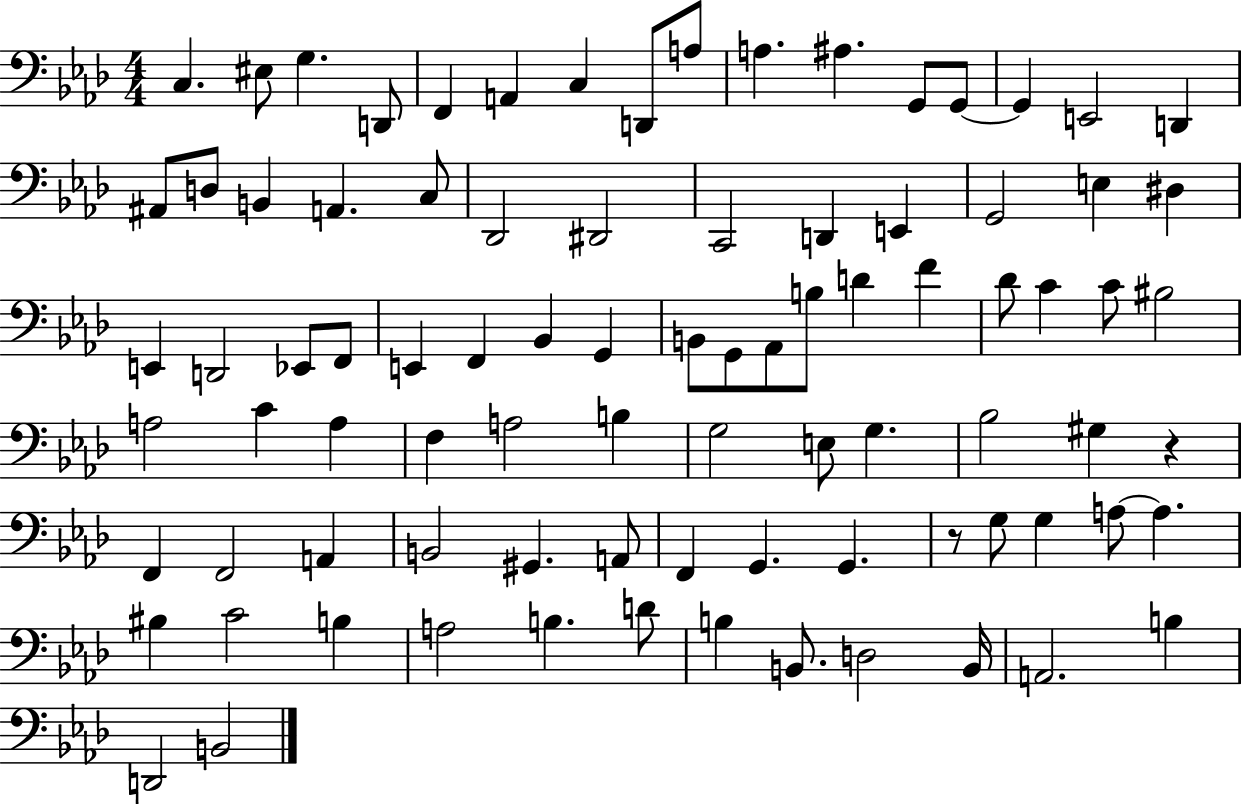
X:1
T:
M:4/4
L:1/8
K:Ab clef=bass
C,3 ^E, G,3 =D,, | F,,2 =A,,2 C,2 =D,, =A, | =A,3 ^A,3 G,, G,,- | G,,2 =E,,4 =D,,2 |
^A,, =D, =B,,2 =A,,3 C, | D,,4 ^D,,4 | C,,4 =D,,2 =E,,2 | G,,4 =E,2 ^D,2 |
=E,,2 =D,,4 _E,, F,, | =E,,2 F,,2 B,,2 G,,2 | =B,, G,, A,, =B, =D2 F2 | D C2 C ^B,4 |
=A,4 C2 =A,2 | F,2 =A,4 =B,2 | G,4 =E, G,3 | B,4 ^G,2 z2 |
F,,2 F,,4 =A,,2 | =B,,4 ^G,,3 =A,, | F,,2 G,,3 G,,3 | z G, G,2 =A,- =A,3 |
^B,2 C4 =B,2 | =A,4 =B,3 =D | =B,2 =B,,3/2 =D,4 =B,,/2 | =A,,6 =B,2 |
=D,,4 =B,,4 |]